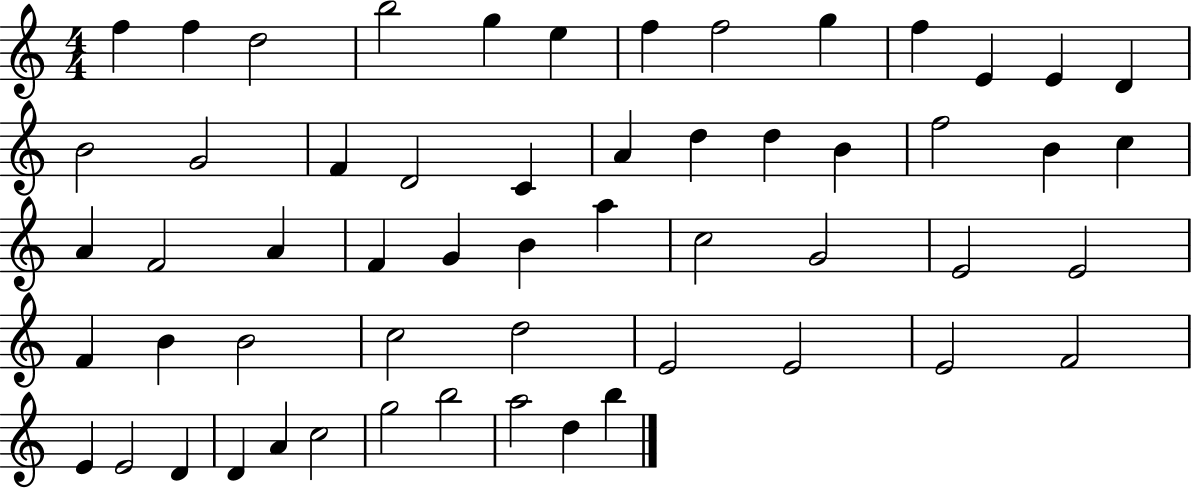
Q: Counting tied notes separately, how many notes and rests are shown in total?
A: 56